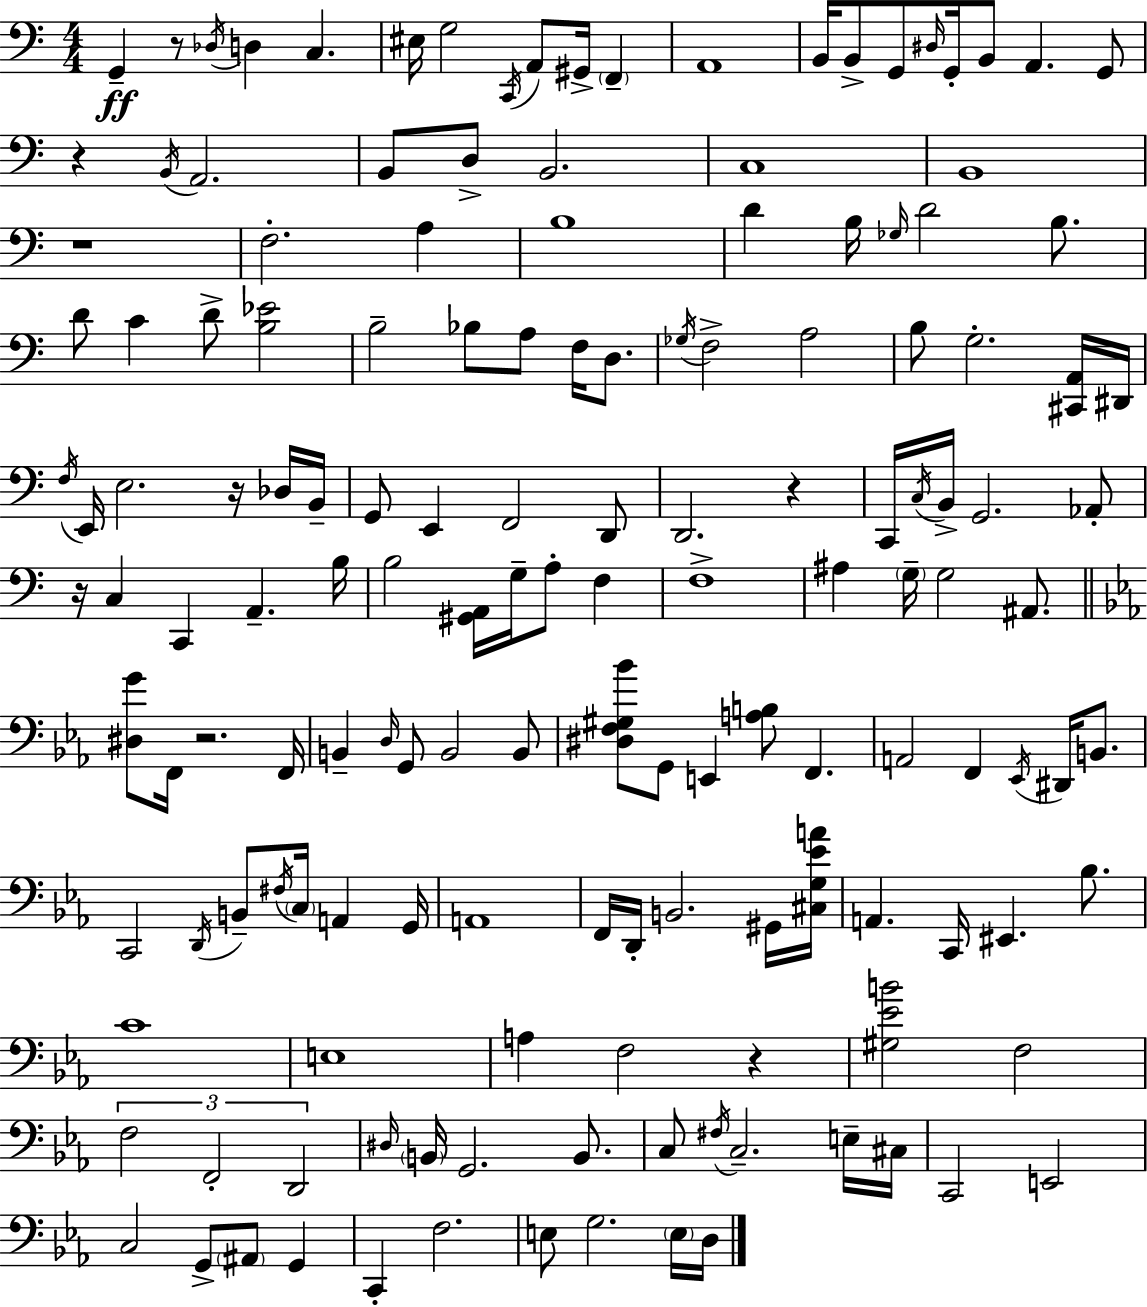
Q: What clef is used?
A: bass